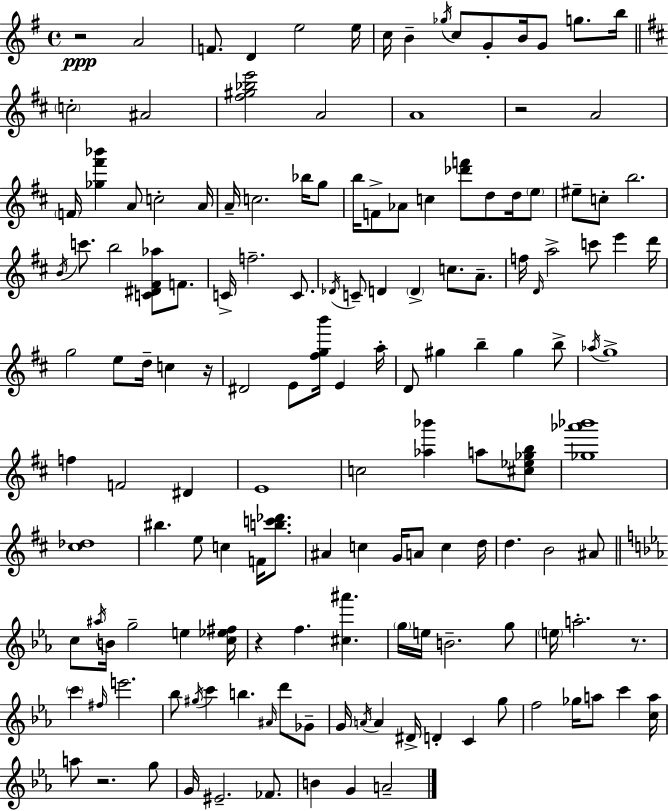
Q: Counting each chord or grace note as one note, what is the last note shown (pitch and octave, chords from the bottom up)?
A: A4